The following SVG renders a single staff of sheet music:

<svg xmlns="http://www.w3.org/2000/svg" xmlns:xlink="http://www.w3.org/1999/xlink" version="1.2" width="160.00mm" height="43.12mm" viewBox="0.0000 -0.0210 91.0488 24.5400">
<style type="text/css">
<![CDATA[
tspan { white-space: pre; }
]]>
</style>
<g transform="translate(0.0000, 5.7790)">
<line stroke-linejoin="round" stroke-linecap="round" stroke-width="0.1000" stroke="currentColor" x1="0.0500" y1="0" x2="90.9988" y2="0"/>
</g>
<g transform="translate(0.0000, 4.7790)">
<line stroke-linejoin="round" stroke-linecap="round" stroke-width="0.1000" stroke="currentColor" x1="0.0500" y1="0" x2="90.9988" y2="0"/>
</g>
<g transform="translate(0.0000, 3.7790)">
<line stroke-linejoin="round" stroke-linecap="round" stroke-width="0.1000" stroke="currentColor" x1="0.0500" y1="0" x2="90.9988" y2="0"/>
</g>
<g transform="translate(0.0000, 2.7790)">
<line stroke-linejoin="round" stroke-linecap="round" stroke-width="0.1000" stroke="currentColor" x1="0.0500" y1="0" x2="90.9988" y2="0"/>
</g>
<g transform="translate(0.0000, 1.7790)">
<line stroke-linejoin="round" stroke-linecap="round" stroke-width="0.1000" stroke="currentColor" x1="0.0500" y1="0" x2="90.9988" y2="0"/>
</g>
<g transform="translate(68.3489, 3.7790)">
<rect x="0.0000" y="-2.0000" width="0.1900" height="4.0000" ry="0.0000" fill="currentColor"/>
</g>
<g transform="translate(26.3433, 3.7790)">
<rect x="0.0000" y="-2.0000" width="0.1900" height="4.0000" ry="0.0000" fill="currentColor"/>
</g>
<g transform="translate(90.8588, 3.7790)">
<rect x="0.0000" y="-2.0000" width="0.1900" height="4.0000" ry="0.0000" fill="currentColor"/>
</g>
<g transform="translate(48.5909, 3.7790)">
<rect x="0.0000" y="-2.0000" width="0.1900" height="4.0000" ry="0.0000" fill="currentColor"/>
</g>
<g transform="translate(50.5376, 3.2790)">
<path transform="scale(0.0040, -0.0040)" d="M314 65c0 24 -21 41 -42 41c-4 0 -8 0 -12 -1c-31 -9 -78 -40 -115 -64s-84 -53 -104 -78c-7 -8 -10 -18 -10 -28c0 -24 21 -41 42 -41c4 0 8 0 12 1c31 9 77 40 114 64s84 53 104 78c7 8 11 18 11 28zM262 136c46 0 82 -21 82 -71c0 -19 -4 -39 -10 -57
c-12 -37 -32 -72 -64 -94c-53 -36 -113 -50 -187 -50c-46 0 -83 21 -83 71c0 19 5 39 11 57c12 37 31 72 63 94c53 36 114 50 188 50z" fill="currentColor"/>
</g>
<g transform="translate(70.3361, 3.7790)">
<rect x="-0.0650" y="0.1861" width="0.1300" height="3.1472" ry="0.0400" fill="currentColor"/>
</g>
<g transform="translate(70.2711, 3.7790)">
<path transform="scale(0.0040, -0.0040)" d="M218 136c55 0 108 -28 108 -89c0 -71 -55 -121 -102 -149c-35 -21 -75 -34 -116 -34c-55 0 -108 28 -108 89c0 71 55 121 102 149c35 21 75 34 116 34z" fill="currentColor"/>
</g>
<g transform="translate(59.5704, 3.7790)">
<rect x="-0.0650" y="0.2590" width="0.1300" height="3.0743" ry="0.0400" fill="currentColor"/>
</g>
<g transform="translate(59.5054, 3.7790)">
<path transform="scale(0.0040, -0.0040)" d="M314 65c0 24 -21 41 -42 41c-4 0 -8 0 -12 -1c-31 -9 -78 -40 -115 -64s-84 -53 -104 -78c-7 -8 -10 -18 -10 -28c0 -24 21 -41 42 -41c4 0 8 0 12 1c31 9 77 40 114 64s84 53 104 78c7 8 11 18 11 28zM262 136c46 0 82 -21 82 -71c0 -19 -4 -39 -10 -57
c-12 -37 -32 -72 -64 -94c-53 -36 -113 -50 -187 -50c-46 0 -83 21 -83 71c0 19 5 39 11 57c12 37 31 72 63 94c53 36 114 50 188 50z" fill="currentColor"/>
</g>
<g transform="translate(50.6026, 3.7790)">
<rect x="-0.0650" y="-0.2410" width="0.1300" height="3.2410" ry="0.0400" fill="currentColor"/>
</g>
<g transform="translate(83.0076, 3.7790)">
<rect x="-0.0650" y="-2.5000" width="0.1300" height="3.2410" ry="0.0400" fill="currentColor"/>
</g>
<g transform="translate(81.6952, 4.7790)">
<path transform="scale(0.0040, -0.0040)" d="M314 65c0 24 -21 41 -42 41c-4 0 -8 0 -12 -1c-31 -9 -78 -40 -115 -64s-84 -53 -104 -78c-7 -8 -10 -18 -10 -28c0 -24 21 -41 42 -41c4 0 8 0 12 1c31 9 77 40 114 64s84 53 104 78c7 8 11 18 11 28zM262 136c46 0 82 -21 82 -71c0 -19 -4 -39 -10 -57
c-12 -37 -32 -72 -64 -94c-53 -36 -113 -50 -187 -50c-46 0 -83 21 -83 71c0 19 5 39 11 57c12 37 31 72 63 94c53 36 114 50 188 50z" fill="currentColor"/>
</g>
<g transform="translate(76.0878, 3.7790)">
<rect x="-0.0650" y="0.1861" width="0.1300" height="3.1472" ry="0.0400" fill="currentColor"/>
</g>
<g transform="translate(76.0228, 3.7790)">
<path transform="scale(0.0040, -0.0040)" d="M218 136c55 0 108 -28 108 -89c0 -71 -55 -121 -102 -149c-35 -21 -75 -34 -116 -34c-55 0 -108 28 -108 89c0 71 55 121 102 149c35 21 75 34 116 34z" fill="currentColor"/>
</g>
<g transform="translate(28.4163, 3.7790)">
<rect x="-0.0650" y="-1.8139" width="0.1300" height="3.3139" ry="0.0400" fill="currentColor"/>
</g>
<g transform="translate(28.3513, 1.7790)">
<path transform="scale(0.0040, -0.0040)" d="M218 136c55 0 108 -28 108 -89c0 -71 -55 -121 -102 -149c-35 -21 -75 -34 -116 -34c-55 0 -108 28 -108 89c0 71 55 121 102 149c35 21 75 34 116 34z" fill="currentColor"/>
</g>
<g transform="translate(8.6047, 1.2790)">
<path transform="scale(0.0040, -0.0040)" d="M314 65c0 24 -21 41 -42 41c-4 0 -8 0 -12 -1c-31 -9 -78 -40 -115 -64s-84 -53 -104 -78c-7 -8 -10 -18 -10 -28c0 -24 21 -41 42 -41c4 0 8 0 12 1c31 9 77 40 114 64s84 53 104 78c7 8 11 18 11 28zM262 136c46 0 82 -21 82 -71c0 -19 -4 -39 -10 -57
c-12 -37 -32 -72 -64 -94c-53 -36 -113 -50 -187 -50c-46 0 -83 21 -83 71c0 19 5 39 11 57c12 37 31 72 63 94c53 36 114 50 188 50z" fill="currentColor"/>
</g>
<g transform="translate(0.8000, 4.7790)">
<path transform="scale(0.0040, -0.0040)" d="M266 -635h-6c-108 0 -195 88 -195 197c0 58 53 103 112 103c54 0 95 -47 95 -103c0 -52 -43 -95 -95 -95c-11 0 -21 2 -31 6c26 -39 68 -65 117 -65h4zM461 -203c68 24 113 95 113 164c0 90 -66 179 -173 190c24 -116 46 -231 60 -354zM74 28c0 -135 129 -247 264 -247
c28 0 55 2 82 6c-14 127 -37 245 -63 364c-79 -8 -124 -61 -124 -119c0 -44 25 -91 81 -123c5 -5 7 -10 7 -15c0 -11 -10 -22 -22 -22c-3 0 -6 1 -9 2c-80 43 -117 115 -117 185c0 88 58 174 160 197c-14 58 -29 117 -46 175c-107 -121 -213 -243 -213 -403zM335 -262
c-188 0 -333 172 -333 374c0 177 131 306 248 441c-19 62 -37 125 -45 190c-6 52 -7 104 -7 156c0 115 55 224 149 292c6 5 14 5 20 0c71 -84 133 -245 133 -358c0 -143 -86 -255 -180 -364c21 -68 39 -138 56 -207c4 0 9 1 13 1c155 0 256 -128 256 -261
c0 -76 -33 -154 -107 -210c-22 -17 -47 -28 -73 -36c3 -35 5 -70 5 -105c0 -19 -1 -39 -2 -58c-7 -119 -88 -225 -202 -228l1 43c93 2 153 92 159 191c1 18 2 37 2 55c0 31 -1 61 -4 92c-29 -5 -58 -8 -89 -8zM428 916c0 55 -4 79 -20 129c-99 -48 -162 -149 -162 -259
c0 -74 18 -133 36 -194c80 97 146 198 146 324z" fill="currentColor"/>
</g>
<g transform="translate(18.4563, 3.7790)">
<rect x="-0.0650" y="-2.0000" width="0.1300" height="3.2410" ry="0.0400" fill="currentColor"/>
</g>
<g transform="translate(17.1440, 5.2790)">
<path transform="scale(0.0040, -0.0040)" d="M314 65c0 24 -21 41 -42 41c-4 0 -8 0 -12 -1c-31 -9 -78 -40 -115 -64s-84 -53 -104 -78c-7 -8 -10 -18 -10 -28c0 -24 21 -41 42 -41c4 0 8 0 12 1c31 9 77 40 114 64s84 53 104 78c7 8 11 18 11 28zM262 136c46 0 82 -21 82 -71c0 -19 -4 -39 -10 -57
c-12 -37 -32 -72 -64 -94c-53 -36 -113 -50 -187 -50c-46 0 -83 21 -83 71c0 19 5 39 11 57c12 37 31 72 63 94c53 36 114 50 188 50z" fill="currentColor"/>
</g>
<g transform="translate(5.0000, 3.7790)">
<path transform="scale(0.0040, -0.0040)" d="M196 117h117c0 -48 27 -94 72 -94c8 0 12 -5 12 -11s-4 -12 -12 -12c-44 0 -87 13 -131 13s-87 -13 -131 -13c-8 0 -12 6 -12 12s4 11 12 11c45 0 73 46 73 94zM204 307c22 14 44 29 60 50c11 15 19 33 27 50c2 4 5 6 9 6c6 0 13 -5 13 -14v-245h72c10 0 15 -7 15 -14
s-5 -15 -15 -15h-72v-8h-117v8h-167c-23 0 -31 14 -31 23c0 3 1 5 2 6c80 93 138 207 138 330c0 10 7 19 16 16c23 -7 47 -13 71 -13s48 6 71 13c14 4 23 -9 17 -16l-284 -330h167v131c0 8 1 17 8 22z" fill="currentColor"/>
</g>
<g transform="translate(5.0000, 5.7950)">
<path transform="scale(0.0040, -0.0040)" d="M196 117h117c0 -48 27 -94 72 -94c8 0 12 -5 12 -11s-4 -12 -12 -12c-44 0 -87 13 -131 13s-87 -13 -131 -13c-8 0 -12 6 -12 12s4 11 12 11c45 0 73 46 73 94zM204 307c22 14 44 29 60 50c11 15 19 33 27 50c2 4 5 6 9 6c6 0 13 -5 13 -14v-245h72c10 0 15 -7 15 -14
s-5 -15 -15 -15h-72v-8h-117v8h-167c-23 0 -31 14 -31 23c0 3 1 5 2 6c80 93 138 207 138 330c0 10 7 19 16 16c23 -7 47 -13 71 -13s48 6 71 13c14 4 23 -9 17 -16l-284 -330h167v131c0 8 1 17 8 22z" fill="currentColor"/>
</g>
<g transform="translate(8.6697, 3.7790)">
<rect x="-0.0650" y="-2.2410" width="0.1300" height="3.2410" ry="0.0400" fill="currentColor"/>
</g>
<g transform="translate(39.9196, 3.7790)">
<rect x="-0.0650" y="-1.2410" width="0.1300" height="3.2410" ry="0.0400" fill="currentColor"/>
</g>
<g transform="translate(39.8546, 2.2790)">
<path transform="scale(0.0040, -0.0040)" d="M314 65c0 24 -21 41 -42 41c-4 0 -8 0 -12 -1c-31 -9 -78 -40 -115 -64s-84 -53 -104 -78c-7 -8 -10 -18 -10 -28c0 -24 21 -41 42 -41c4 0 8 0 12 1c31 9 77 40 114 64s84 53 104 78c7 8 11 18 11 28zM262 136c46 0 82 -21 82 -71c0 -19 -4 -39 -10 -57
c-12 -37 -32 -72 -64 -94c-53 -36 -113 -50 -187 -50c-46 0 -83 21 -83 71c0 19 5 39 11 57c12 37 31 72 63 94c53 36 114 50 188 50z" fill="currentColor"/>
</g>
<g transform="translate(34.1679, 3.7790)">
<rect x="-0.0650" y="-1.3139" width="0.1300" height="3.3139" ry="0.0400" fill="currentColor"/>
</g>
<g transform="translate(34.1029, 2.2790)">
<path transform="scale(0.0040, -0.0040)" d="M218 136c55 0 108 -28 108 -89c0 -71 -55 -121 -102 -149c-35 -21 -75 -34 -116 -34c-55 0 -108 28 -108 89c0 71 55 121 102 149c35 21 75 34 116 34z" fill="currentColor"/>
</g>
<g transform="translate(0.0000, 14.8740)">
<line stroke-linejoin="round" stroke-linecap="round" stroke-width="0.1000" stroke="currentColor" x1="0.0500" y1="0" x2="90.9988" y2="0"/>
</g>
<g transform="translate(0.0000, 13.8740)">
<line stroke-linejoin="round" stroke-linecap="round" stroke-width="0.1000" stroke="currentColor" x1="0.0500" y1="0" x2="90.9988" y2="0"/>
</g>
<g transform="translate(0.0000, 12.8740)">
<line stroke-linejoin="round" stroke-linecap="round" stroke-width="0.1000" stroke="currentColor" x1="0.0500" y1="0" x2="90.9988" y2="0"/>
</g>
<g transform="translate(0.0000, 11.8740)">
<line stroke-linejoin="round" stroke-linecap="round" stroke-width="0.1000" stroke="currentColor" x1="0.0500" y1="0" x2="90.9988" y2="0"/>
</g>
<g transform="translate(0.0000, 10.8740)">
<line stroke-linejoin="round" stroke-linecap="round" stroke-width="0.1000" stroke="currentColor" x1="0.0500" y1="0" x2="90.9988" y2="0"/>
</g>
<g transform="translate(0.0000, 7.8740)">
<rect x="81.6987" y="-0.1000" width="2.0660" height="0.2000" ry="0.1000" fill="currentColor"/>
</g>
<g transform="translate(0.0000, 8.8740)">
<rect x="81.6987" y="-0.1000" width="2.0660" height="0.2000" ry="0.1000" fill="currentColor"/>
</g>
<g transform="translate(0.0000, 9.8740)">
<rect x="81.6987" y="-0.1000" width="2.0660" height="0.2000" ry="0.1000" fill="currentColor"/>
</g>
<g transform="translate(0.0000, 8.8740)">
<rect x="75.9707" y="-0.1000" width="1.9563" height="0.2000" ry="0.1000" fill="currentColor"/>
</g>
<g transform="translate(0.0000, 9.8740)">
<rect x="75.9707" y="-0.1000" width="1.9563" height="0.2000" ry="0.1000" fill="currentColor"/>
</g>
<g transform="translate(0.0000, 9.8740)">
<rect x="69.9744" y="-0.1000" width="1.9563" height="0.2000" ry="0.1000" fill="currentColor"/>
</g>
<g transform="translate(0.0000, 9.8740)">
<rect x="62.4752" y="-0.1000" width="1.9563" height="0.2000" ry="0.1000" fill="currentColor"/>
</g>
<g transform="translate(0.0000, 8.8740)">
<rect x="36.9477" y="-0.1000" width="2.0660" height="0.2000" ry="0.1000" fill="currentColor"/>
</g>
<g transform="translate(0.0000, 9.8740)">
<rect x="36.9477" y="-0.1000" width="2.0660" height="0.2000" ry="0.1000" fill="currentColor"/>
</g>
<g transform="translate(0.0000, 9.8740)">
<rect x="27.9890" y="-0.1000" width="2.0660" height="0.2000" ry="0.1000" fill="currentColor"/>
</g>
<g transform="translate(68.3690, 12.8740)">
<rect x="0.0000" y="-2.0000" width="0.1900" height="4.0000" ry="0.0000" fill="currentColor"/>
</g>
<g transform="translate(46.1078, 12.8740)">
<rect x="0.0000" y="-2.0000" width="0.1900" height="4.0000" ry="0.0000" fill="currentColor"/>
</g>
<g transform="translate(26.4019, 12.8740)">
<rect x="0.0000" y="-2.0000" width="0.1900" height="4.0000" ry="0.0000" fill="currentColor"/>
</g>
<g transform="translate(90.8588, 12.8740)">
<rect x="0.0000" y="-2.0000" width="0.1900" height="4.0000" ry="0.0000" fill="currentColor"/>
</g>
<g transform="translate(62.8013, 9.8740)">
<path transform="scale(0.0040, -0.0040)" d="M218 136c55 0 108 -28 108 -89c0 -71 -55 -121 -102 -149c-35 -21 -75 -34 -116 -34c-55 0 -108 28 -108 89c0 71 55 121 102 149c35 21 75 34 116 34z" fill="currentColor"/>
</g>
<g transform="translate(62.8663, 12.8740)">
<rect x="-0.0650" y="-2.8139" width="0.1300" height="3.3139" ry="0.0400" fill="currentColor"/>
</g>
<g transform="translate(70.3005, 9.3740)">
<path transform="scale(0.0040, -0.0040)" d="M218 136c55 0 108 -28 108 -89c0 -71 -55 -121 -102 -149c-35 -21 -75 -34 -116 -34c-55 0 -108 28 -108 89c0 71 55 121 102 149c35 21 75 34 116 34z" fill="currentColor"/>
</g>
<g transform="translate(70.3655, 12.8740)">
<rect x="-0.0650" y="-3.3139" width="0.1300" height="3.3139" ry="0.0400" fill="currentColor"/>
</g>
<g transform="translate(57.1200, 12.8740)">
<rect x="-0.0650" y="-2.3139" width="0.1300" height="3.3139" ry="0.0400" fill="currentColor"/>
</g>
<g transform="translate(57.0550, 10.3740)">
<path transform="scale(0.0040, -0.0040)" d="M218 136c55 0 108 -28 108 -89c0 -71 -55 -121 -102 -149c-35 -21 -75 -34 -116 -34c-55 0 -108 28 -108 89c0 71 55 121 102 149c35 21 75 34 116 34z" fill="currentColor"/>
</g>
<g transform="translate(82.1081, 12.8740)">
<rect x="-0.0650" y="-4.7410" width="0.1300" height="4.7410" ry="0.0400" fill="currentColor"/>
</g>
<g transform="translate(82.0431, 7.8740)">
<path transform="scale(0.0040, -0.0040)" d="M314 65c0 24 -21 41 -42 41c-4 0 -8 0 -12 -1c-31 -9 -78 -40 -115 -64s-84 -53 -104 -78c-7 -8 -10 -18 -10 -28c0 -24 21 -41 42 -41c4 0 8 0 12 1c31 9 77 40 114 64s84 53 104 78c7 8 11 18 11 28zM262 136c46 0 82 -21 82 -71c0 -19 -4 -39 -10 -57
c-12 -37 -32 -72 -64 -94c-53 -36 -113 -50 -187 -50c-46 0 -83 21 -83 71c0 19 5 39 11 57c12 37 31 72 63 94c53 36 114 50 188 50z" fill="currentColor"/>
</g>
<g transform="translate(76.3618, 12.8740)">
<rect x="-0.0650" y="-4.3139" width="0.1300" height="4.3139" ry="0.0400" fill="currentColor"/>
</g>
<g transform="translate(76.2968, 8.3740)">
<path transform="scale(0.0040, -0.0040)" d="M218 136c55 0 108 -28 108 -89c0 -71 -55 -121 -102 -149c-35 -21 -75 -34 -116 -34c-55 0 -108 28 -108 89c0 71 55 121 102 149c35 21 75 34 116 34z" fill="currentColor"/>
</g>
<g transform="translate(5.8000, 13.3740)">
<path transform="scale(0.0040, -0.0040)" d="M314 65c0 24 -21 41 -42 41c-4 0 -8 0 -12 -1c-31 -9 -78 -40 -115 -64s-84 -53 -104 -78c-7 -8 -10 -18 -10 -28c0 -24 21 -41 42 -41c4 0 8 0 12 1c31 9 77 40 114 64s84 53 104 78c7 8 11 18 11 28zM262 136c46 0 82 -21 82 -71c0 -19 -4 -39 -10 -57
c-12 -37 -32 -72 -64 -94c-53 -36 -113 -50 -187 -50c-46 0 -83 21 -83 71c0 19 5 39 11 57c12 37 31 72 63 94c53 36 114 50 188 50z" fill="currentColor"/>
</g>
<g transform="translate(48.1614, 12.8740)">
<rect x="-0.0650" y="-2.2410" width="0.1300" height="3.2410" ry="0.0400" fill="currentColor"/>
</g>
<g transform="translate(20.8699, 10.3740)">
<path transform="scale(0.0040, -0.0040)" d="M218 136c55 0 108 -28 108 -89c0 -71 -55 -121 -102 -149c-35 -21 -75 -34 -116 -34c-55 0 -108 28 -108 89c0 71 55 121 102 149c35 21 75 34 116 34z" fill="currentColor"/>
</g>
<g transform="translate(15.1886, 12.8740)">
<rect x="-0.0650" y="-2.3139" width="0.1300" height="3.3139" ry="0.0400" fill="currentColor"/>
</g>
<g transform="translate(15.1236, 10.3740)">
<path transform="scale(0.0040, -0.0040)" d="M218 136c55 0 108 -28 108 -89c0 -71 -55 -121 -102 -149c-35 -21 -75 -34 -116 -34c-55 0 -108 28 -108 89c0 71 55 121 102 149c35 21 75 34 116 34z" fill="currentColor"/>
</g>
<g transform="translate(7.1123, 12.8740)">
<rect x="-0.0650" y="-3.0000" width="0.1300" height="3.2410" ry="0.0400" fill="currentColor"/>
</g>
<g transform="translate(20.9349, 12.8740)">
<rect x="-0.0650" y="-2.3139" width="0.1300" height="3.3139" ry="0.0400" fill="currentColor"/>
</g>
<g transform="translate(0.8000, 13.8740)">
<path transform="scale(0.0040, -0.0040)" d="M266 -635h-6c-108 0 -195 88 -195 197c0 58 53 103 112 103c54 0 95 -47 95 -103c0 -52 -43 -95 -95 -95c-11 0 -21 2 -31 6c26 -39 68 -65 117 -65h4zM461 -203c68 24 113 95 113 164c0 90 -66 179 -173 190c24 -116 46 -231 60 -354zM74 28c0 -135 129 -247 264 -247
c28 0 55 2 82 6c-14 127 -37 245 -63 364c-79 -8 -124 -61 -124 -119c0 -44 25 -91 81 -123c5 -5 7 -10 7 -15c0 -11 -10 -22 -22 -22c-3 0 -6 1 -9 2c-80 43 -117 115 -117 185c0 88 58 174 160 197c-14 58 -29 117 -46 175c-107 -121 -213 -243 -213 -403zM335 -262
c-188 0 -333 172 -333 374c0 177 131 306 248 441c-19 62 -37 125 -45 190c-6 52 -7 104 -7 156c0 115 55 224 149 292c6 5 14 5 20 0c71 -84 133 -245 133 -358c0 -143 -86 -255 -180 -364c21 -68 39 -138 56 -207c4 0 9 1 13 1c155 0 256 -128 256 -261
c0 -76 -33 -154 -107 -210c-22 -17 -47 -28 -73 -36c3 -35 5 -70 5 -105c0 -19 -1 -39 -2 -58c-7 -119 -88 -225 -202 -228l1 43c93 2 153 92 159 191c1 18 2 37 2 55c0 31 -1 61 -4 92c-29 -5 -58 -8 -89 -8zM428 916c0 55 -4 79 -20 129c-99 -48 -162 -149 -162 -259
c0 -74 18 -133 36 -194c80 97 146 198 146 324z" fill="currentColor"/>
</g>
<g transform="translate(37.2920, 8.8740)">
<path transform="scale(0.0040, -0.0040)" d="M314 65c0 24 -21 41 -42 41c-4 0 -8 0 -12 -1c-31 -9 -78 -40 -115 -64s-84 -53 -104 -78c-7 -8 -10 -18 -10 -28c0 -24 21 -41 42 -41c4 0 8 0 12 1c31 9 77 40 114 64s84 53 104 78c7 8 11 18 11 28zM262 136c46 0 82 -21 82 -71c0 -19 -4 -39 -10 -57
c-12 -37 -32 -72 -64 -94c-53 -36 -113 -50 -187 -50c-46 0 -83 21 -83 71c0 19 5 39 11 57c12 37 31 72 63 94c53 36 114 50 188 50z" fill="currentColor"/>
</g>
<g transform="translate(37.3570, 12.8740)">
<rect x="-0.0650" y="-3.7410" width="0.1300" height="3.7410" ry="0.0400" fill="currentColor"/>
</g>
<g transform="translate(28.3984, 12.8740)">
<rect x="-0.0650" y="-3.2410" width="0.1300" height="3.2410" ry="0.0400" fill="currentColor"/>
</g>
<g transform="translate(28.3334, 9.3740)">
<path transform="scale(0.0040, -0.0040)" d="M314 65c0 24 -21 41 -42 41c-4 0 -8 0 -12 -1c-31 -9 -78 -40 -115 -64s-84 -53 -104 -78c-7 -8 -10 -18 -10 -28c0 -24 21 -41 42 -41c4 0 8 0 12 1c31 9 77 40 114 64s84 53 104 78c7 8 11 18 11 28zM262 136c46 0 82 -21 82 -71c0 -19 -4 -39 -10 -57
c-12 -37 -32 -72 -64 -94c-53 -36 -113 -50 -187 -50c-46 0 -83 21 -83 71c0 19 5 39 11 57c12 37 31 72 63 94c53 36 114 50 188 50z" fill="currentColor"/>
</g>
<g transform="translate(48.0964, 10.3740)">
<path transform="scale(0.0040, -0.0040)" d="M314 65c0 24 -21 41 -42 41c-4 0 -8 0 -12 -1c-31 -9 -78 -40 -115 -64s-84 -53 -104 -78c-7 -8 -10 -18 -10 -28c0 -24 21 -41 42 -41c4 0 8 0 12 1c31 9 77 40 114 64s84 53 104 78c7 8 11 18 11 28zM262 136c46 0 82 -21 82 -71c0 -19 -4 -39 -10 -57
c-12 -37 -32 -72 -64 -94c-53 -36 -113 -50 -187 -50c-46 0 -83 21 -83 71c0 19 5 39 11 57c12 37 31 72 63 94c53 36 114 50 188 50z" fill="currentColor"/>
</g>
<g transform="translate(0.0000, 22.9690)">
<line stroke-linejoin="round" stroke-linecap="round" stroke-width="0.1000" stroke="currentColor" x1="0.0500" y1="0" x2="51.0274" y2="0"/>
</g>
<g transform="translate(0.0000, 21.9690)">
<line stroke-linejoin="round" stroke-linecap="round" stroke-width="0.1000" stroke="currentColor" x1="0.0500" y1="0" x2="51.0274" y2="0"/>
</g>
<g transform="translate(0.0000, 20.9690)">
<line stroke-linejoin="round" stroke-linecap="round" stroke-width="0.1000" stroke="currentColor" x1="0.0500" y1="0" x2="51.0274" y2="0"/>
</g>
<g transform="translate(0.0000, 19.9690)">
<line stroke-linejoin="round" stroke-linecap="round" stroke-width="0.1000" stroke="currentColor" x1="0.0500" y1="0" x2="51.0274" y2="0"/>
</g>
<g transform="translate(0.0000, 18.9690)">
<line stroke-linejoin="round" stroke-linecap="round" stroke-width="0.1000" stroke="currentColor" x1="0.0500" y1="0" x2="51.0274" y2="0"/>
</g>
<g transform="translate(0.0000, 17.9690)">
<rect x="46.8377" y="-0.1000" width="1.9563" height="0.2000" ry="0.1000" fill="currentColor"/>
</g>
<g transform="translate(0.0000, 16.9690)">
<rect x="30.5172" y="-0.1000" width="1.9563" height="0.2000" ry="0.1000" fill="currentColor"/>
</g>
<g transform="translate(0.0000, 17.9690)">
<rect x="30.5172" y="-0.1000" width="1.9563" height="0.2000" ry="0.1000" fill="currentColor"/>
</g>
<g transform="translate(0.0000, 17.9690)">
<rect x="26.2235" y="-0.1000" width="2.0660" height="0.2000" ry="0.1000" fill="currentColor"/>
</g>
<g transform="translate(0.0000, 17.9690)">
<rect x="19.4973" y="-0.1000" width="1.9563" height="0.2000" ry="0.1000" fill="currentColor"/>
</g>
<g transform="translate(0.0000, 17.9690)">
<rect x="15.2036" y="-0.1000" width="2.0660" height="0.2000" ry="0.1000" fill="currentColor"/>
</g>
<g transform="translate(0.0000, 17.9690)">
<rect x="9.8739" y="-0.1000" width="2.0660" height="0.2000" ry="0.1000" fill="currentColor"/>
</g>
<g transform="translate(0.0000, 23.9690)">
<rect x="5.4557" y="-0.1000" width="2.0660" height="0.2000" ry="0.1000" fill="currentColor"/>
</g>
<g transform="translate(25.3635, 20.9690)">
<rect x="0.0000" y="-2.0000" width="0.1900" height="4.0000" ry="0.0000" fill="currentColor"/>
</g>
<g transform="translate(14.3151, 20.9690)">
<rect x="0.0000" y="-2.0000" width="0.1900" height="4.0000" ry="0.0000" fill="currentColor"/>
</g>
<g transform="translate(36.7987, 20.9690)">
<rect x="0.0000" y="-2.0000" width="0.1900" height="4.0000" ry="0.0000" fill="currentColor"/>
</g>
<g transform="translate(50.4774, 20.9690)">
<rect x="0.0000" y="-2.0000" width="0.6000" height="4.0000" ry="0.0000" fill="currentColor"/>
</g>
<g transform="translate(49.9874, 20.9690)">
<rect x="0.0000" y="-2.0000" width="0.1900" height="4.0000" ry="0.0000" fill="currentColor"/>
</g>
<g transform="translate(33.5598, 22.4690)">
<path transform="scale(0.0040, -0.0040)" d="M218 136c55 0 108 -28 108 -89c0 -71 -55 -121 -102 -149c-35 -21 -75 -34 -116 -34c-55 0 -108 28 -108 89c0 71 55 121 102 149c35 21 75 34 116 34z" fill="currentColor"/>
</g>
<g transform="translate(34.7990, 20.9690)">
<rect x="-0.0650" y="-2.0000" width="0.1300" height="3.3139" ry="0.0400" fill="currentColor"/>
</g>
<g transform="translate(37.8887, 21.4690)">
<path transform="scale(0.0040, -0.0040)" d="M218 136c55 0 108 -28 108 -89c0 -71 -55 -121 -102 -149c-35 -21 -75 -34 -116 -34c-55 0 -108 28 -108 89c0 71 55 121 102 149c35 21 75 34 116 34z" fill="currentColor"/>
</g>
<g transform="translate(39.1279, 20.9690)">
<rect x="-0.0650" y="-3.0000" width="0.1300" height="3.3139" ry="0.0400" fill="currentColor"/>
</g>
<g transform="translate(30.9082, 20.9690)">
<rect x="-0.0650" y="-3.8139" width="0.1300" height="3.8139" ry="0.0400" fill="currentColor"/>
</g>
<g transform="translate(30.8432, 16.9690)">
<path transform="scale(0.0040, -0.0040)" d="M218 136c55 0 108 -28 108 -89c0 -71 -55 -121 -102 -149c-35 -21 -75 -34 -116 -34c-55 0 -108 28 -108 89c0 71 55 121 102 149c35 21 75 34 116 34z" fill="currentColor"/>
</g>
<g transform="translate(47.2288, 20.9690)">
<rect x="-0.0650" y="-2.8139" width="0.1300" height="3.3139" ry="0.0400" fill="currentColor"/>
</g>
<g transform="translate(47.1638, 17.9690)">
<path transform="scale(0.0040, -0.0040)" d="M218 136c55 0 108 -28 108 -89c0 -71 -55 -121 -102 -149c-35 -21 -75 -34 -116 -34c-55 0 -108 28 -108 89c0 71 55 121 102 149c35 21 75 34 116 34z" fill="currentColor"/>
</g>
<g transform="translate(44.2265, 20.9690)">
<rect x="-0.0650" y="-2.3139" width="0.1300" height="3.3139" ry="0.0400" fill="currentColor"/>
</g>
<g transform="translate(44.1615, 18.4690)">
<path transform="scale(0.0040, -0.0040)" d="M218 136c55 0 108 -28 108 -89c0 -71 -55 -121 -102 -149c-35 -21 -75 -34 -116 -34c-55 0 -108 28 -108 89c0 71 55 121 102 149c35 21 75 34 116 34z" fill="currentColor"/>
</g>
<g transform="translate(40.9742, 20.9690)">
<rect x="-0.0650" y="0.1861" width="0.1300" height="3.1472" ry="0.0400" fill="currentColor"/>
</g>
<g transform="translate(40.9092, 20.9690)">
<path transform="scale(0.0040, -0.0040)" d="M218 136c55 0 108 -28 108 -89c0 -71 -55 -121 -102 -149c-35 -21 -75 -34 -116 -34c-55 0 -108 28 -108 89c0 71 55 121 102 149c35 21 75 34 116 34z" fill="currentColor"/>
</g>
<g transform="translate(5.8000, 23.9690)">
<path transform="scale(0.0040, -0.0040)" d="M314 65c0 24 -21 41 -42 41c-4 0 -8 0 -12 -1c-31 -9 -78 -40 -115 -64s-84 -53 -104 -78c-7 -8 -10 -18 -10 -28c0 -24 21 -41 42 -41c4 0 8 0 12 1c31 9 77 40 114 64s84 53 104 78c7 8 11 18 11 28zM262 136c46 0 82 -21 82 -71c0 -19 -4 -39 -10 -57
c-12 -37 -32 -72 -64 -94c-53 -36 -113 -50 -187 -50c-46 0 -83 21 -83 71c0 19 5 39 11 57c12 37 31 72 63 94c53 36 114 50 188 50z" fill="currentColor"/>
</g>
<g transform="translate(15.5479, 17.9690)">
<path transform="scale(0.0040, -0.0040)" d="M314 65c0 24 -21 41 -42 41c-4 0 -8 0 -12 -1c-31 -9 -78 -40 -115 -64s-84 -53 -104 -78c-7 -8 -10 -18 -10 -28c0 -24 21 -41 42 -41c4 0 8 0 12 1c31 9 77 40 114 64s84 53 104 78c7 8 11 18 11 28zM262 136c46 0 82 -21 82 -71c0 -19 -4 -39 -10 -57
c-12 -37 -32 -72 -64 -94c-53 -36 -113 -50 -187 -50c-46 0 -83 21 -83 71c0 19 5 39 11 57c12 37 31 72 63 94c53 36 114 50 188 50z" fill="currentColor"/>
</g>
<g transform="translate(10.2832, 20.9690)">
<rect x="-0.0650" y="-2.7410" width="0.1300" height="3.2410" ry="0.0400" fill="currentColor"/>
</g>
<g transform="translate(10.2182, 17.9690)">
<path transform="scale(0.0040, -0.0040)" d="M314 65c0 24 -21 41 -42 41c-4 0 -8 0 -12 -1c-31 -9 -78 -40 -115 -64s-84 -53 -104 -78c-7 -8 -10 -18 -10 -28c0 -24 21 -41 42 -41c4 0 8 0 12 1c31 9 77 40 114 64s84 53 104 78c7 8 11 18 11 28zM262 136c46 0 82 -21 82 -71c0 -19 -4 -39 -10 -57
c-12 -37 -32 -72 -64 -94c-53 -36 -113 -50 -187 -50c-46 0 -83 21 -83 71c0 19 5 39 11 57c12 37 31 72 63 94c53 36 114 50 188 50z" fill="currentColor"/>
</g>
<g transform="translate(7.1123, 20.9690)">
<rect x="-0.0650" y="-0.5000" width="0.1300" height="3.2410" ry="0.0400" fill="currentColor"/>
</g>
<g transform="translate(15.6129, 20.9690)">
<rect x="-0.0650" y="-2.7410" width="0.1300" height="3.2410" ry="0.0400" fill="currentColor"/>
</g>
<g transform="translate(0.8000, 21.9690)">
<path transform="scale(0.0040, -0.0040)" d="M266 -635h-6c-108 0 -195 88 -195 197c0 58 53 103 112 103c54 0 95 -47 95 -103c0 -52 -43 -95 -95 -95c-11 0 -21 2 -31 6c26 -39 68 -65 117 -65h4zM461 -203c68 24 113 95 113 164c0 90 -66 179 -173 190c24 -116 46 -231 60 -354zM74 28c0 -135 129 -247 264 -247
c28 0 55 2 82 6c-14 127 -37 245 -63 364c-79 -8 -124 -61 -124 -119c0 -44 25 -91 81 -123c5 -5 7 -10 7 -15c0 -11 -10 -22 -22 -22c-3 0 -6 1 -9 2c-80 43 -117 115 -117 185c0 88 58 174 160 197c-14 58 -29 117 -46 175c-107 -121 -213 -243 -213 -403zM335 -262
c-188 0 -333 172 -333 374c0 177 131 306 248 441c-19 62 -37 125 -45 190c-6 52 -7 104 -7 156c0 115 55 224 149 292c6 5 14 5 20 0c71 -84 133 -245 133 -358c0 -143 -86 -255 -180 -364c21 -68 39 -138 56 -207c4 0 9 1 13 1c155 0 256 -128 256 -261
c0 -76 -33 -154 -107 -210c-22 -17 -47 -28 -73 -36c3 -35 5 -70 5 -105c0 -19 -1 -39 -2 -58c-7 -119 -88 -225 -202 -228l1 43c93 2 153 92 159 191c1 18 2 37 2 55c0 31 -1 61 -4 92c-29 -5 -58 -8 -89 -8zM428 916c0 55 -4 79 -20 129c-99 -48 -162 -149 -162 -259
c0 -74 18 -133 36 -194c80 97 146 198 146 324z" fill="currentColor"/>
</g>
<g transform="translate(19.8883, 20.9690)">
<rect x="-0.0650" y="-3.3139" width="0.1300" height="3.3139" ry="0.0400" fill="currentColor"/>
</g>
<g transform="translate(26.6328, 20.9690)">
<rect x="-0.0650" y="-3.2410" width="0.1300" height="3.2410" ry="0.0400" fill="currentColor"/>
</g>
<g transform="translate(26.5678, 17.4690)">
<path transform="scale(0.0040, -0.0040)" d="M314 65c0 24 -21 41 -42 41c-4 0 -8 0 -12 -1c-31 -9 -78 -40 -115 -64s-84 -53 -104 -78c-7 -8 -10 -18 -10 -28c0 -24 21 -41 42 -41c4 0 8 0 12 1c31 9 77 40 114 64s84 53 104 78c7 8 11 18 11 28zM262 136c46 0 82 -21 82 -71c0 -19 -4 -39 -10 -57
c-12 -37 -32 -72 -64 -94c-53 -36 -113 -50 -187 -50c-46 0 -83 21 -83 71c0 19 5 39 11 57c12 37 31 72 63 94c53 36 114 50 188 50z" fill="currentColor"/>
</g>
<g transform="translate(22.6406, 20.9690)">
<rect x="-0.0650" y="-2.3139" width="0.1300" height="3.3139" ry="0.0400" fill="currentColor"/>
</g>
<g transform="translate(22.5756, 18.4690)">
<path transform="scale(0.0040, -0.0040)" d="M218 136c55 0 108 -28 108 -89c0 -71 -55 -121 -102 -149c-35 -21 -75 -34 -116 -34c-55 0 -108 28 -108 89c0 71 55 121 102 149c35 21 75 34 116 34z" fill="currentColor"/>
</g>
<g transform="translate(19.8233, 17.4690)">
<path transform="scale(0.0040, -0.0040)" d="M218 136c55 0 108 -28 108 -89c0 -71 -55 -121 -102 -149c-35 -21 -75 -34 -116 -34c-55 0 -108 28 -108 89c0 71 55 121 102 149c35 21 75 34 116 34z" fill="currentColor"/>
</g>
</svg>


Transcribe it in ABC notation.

X:1
T:
M:4/4
L:1/8
K:C
g4 F4 | f2 e2 e4 | c4 B4 | B2 B2 G4 |
A4 g2 g2 | b4 c'4 | g4 g2 a2 | b2 d'2 e'4 |
C4 a4 | a4 b2 g2 | b4 c'2 F2 | A2 B2 g2 a2 |]